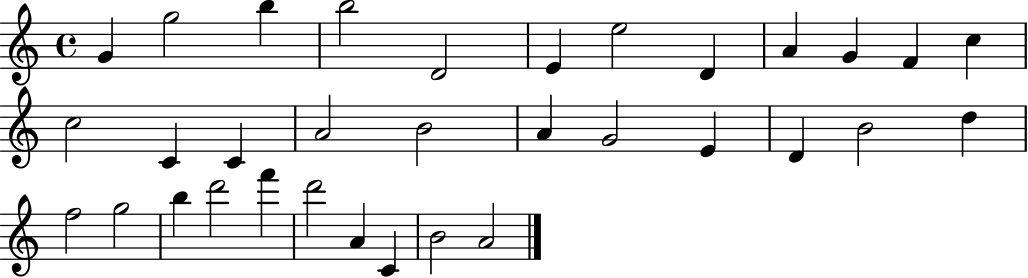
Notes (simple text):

G4/q G5/h B5/q B5/h D4/h E4/q E5/h D4/q A4/q G4/q F4/q C5/q C5/h C4/q C4/q A4/h B4/h A4/q G4/h E4/q D4/q B4/h D5/q F5/h G5/h B5/q D6/h F6/q D6/h A4/q C4/q B4/h A4/h